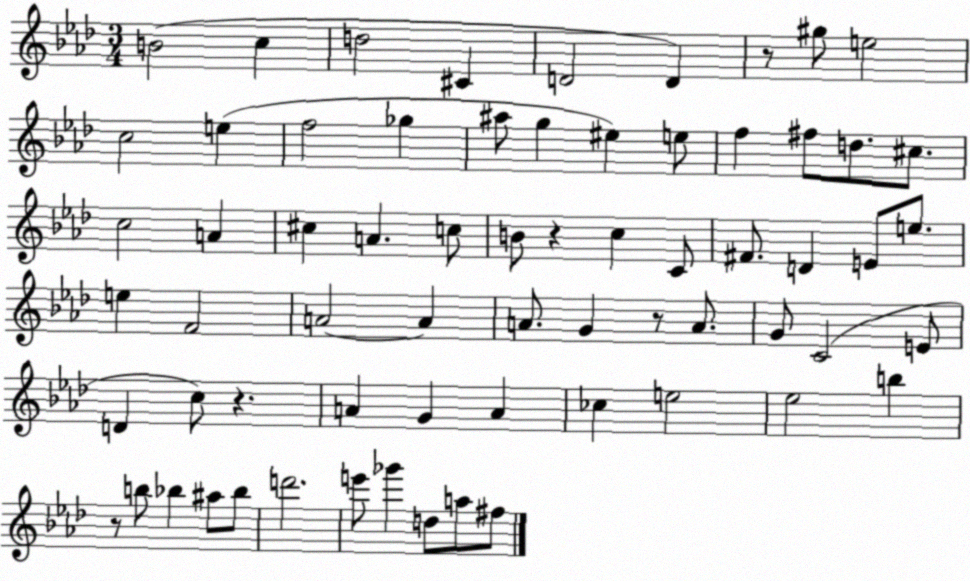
X:1
T:
M:3/4
L:1/8
K:Ab
(=B4 c2 | =d4 ^C2 | =D4 =D2) | z ^g =e4 |
c4 (=e2 | f4 _g2 | ^a g2 ^e2) =e | f2 ^f =d3/2 ^c3/2 |
c4 =A2 | ^c2 =A3 =c | =B z2 c2 C | ^F3/2 =D2 =E =e3/2 |
=e2 F4 | =A4- =A2 | =A3/2 G2 z =A3/2 | G (C4 =E |
=D2 c) z3 | =A2 G2 =A2 | _c2 =e4 | e4 =b2 |
z =b _b2 ^a _b | =d'6 | =e' _g'2 =d =a ^f |]